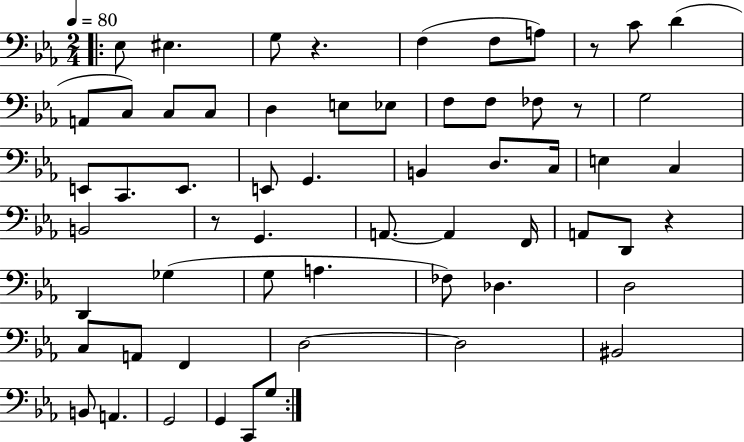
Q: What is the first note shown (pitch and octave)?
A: Eb3